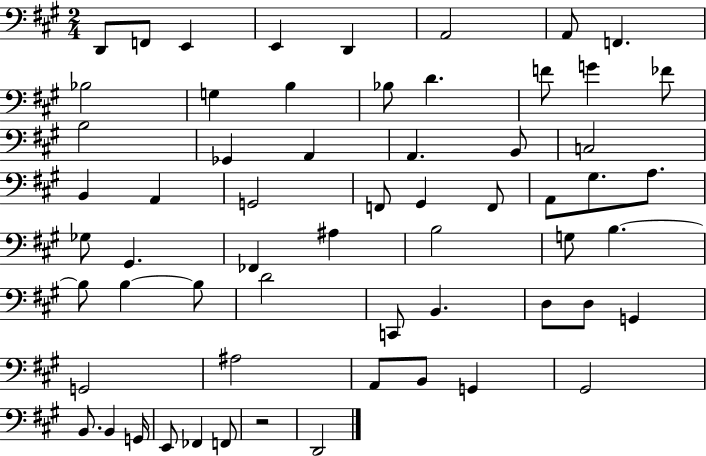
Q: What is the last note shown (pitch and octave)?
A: D2